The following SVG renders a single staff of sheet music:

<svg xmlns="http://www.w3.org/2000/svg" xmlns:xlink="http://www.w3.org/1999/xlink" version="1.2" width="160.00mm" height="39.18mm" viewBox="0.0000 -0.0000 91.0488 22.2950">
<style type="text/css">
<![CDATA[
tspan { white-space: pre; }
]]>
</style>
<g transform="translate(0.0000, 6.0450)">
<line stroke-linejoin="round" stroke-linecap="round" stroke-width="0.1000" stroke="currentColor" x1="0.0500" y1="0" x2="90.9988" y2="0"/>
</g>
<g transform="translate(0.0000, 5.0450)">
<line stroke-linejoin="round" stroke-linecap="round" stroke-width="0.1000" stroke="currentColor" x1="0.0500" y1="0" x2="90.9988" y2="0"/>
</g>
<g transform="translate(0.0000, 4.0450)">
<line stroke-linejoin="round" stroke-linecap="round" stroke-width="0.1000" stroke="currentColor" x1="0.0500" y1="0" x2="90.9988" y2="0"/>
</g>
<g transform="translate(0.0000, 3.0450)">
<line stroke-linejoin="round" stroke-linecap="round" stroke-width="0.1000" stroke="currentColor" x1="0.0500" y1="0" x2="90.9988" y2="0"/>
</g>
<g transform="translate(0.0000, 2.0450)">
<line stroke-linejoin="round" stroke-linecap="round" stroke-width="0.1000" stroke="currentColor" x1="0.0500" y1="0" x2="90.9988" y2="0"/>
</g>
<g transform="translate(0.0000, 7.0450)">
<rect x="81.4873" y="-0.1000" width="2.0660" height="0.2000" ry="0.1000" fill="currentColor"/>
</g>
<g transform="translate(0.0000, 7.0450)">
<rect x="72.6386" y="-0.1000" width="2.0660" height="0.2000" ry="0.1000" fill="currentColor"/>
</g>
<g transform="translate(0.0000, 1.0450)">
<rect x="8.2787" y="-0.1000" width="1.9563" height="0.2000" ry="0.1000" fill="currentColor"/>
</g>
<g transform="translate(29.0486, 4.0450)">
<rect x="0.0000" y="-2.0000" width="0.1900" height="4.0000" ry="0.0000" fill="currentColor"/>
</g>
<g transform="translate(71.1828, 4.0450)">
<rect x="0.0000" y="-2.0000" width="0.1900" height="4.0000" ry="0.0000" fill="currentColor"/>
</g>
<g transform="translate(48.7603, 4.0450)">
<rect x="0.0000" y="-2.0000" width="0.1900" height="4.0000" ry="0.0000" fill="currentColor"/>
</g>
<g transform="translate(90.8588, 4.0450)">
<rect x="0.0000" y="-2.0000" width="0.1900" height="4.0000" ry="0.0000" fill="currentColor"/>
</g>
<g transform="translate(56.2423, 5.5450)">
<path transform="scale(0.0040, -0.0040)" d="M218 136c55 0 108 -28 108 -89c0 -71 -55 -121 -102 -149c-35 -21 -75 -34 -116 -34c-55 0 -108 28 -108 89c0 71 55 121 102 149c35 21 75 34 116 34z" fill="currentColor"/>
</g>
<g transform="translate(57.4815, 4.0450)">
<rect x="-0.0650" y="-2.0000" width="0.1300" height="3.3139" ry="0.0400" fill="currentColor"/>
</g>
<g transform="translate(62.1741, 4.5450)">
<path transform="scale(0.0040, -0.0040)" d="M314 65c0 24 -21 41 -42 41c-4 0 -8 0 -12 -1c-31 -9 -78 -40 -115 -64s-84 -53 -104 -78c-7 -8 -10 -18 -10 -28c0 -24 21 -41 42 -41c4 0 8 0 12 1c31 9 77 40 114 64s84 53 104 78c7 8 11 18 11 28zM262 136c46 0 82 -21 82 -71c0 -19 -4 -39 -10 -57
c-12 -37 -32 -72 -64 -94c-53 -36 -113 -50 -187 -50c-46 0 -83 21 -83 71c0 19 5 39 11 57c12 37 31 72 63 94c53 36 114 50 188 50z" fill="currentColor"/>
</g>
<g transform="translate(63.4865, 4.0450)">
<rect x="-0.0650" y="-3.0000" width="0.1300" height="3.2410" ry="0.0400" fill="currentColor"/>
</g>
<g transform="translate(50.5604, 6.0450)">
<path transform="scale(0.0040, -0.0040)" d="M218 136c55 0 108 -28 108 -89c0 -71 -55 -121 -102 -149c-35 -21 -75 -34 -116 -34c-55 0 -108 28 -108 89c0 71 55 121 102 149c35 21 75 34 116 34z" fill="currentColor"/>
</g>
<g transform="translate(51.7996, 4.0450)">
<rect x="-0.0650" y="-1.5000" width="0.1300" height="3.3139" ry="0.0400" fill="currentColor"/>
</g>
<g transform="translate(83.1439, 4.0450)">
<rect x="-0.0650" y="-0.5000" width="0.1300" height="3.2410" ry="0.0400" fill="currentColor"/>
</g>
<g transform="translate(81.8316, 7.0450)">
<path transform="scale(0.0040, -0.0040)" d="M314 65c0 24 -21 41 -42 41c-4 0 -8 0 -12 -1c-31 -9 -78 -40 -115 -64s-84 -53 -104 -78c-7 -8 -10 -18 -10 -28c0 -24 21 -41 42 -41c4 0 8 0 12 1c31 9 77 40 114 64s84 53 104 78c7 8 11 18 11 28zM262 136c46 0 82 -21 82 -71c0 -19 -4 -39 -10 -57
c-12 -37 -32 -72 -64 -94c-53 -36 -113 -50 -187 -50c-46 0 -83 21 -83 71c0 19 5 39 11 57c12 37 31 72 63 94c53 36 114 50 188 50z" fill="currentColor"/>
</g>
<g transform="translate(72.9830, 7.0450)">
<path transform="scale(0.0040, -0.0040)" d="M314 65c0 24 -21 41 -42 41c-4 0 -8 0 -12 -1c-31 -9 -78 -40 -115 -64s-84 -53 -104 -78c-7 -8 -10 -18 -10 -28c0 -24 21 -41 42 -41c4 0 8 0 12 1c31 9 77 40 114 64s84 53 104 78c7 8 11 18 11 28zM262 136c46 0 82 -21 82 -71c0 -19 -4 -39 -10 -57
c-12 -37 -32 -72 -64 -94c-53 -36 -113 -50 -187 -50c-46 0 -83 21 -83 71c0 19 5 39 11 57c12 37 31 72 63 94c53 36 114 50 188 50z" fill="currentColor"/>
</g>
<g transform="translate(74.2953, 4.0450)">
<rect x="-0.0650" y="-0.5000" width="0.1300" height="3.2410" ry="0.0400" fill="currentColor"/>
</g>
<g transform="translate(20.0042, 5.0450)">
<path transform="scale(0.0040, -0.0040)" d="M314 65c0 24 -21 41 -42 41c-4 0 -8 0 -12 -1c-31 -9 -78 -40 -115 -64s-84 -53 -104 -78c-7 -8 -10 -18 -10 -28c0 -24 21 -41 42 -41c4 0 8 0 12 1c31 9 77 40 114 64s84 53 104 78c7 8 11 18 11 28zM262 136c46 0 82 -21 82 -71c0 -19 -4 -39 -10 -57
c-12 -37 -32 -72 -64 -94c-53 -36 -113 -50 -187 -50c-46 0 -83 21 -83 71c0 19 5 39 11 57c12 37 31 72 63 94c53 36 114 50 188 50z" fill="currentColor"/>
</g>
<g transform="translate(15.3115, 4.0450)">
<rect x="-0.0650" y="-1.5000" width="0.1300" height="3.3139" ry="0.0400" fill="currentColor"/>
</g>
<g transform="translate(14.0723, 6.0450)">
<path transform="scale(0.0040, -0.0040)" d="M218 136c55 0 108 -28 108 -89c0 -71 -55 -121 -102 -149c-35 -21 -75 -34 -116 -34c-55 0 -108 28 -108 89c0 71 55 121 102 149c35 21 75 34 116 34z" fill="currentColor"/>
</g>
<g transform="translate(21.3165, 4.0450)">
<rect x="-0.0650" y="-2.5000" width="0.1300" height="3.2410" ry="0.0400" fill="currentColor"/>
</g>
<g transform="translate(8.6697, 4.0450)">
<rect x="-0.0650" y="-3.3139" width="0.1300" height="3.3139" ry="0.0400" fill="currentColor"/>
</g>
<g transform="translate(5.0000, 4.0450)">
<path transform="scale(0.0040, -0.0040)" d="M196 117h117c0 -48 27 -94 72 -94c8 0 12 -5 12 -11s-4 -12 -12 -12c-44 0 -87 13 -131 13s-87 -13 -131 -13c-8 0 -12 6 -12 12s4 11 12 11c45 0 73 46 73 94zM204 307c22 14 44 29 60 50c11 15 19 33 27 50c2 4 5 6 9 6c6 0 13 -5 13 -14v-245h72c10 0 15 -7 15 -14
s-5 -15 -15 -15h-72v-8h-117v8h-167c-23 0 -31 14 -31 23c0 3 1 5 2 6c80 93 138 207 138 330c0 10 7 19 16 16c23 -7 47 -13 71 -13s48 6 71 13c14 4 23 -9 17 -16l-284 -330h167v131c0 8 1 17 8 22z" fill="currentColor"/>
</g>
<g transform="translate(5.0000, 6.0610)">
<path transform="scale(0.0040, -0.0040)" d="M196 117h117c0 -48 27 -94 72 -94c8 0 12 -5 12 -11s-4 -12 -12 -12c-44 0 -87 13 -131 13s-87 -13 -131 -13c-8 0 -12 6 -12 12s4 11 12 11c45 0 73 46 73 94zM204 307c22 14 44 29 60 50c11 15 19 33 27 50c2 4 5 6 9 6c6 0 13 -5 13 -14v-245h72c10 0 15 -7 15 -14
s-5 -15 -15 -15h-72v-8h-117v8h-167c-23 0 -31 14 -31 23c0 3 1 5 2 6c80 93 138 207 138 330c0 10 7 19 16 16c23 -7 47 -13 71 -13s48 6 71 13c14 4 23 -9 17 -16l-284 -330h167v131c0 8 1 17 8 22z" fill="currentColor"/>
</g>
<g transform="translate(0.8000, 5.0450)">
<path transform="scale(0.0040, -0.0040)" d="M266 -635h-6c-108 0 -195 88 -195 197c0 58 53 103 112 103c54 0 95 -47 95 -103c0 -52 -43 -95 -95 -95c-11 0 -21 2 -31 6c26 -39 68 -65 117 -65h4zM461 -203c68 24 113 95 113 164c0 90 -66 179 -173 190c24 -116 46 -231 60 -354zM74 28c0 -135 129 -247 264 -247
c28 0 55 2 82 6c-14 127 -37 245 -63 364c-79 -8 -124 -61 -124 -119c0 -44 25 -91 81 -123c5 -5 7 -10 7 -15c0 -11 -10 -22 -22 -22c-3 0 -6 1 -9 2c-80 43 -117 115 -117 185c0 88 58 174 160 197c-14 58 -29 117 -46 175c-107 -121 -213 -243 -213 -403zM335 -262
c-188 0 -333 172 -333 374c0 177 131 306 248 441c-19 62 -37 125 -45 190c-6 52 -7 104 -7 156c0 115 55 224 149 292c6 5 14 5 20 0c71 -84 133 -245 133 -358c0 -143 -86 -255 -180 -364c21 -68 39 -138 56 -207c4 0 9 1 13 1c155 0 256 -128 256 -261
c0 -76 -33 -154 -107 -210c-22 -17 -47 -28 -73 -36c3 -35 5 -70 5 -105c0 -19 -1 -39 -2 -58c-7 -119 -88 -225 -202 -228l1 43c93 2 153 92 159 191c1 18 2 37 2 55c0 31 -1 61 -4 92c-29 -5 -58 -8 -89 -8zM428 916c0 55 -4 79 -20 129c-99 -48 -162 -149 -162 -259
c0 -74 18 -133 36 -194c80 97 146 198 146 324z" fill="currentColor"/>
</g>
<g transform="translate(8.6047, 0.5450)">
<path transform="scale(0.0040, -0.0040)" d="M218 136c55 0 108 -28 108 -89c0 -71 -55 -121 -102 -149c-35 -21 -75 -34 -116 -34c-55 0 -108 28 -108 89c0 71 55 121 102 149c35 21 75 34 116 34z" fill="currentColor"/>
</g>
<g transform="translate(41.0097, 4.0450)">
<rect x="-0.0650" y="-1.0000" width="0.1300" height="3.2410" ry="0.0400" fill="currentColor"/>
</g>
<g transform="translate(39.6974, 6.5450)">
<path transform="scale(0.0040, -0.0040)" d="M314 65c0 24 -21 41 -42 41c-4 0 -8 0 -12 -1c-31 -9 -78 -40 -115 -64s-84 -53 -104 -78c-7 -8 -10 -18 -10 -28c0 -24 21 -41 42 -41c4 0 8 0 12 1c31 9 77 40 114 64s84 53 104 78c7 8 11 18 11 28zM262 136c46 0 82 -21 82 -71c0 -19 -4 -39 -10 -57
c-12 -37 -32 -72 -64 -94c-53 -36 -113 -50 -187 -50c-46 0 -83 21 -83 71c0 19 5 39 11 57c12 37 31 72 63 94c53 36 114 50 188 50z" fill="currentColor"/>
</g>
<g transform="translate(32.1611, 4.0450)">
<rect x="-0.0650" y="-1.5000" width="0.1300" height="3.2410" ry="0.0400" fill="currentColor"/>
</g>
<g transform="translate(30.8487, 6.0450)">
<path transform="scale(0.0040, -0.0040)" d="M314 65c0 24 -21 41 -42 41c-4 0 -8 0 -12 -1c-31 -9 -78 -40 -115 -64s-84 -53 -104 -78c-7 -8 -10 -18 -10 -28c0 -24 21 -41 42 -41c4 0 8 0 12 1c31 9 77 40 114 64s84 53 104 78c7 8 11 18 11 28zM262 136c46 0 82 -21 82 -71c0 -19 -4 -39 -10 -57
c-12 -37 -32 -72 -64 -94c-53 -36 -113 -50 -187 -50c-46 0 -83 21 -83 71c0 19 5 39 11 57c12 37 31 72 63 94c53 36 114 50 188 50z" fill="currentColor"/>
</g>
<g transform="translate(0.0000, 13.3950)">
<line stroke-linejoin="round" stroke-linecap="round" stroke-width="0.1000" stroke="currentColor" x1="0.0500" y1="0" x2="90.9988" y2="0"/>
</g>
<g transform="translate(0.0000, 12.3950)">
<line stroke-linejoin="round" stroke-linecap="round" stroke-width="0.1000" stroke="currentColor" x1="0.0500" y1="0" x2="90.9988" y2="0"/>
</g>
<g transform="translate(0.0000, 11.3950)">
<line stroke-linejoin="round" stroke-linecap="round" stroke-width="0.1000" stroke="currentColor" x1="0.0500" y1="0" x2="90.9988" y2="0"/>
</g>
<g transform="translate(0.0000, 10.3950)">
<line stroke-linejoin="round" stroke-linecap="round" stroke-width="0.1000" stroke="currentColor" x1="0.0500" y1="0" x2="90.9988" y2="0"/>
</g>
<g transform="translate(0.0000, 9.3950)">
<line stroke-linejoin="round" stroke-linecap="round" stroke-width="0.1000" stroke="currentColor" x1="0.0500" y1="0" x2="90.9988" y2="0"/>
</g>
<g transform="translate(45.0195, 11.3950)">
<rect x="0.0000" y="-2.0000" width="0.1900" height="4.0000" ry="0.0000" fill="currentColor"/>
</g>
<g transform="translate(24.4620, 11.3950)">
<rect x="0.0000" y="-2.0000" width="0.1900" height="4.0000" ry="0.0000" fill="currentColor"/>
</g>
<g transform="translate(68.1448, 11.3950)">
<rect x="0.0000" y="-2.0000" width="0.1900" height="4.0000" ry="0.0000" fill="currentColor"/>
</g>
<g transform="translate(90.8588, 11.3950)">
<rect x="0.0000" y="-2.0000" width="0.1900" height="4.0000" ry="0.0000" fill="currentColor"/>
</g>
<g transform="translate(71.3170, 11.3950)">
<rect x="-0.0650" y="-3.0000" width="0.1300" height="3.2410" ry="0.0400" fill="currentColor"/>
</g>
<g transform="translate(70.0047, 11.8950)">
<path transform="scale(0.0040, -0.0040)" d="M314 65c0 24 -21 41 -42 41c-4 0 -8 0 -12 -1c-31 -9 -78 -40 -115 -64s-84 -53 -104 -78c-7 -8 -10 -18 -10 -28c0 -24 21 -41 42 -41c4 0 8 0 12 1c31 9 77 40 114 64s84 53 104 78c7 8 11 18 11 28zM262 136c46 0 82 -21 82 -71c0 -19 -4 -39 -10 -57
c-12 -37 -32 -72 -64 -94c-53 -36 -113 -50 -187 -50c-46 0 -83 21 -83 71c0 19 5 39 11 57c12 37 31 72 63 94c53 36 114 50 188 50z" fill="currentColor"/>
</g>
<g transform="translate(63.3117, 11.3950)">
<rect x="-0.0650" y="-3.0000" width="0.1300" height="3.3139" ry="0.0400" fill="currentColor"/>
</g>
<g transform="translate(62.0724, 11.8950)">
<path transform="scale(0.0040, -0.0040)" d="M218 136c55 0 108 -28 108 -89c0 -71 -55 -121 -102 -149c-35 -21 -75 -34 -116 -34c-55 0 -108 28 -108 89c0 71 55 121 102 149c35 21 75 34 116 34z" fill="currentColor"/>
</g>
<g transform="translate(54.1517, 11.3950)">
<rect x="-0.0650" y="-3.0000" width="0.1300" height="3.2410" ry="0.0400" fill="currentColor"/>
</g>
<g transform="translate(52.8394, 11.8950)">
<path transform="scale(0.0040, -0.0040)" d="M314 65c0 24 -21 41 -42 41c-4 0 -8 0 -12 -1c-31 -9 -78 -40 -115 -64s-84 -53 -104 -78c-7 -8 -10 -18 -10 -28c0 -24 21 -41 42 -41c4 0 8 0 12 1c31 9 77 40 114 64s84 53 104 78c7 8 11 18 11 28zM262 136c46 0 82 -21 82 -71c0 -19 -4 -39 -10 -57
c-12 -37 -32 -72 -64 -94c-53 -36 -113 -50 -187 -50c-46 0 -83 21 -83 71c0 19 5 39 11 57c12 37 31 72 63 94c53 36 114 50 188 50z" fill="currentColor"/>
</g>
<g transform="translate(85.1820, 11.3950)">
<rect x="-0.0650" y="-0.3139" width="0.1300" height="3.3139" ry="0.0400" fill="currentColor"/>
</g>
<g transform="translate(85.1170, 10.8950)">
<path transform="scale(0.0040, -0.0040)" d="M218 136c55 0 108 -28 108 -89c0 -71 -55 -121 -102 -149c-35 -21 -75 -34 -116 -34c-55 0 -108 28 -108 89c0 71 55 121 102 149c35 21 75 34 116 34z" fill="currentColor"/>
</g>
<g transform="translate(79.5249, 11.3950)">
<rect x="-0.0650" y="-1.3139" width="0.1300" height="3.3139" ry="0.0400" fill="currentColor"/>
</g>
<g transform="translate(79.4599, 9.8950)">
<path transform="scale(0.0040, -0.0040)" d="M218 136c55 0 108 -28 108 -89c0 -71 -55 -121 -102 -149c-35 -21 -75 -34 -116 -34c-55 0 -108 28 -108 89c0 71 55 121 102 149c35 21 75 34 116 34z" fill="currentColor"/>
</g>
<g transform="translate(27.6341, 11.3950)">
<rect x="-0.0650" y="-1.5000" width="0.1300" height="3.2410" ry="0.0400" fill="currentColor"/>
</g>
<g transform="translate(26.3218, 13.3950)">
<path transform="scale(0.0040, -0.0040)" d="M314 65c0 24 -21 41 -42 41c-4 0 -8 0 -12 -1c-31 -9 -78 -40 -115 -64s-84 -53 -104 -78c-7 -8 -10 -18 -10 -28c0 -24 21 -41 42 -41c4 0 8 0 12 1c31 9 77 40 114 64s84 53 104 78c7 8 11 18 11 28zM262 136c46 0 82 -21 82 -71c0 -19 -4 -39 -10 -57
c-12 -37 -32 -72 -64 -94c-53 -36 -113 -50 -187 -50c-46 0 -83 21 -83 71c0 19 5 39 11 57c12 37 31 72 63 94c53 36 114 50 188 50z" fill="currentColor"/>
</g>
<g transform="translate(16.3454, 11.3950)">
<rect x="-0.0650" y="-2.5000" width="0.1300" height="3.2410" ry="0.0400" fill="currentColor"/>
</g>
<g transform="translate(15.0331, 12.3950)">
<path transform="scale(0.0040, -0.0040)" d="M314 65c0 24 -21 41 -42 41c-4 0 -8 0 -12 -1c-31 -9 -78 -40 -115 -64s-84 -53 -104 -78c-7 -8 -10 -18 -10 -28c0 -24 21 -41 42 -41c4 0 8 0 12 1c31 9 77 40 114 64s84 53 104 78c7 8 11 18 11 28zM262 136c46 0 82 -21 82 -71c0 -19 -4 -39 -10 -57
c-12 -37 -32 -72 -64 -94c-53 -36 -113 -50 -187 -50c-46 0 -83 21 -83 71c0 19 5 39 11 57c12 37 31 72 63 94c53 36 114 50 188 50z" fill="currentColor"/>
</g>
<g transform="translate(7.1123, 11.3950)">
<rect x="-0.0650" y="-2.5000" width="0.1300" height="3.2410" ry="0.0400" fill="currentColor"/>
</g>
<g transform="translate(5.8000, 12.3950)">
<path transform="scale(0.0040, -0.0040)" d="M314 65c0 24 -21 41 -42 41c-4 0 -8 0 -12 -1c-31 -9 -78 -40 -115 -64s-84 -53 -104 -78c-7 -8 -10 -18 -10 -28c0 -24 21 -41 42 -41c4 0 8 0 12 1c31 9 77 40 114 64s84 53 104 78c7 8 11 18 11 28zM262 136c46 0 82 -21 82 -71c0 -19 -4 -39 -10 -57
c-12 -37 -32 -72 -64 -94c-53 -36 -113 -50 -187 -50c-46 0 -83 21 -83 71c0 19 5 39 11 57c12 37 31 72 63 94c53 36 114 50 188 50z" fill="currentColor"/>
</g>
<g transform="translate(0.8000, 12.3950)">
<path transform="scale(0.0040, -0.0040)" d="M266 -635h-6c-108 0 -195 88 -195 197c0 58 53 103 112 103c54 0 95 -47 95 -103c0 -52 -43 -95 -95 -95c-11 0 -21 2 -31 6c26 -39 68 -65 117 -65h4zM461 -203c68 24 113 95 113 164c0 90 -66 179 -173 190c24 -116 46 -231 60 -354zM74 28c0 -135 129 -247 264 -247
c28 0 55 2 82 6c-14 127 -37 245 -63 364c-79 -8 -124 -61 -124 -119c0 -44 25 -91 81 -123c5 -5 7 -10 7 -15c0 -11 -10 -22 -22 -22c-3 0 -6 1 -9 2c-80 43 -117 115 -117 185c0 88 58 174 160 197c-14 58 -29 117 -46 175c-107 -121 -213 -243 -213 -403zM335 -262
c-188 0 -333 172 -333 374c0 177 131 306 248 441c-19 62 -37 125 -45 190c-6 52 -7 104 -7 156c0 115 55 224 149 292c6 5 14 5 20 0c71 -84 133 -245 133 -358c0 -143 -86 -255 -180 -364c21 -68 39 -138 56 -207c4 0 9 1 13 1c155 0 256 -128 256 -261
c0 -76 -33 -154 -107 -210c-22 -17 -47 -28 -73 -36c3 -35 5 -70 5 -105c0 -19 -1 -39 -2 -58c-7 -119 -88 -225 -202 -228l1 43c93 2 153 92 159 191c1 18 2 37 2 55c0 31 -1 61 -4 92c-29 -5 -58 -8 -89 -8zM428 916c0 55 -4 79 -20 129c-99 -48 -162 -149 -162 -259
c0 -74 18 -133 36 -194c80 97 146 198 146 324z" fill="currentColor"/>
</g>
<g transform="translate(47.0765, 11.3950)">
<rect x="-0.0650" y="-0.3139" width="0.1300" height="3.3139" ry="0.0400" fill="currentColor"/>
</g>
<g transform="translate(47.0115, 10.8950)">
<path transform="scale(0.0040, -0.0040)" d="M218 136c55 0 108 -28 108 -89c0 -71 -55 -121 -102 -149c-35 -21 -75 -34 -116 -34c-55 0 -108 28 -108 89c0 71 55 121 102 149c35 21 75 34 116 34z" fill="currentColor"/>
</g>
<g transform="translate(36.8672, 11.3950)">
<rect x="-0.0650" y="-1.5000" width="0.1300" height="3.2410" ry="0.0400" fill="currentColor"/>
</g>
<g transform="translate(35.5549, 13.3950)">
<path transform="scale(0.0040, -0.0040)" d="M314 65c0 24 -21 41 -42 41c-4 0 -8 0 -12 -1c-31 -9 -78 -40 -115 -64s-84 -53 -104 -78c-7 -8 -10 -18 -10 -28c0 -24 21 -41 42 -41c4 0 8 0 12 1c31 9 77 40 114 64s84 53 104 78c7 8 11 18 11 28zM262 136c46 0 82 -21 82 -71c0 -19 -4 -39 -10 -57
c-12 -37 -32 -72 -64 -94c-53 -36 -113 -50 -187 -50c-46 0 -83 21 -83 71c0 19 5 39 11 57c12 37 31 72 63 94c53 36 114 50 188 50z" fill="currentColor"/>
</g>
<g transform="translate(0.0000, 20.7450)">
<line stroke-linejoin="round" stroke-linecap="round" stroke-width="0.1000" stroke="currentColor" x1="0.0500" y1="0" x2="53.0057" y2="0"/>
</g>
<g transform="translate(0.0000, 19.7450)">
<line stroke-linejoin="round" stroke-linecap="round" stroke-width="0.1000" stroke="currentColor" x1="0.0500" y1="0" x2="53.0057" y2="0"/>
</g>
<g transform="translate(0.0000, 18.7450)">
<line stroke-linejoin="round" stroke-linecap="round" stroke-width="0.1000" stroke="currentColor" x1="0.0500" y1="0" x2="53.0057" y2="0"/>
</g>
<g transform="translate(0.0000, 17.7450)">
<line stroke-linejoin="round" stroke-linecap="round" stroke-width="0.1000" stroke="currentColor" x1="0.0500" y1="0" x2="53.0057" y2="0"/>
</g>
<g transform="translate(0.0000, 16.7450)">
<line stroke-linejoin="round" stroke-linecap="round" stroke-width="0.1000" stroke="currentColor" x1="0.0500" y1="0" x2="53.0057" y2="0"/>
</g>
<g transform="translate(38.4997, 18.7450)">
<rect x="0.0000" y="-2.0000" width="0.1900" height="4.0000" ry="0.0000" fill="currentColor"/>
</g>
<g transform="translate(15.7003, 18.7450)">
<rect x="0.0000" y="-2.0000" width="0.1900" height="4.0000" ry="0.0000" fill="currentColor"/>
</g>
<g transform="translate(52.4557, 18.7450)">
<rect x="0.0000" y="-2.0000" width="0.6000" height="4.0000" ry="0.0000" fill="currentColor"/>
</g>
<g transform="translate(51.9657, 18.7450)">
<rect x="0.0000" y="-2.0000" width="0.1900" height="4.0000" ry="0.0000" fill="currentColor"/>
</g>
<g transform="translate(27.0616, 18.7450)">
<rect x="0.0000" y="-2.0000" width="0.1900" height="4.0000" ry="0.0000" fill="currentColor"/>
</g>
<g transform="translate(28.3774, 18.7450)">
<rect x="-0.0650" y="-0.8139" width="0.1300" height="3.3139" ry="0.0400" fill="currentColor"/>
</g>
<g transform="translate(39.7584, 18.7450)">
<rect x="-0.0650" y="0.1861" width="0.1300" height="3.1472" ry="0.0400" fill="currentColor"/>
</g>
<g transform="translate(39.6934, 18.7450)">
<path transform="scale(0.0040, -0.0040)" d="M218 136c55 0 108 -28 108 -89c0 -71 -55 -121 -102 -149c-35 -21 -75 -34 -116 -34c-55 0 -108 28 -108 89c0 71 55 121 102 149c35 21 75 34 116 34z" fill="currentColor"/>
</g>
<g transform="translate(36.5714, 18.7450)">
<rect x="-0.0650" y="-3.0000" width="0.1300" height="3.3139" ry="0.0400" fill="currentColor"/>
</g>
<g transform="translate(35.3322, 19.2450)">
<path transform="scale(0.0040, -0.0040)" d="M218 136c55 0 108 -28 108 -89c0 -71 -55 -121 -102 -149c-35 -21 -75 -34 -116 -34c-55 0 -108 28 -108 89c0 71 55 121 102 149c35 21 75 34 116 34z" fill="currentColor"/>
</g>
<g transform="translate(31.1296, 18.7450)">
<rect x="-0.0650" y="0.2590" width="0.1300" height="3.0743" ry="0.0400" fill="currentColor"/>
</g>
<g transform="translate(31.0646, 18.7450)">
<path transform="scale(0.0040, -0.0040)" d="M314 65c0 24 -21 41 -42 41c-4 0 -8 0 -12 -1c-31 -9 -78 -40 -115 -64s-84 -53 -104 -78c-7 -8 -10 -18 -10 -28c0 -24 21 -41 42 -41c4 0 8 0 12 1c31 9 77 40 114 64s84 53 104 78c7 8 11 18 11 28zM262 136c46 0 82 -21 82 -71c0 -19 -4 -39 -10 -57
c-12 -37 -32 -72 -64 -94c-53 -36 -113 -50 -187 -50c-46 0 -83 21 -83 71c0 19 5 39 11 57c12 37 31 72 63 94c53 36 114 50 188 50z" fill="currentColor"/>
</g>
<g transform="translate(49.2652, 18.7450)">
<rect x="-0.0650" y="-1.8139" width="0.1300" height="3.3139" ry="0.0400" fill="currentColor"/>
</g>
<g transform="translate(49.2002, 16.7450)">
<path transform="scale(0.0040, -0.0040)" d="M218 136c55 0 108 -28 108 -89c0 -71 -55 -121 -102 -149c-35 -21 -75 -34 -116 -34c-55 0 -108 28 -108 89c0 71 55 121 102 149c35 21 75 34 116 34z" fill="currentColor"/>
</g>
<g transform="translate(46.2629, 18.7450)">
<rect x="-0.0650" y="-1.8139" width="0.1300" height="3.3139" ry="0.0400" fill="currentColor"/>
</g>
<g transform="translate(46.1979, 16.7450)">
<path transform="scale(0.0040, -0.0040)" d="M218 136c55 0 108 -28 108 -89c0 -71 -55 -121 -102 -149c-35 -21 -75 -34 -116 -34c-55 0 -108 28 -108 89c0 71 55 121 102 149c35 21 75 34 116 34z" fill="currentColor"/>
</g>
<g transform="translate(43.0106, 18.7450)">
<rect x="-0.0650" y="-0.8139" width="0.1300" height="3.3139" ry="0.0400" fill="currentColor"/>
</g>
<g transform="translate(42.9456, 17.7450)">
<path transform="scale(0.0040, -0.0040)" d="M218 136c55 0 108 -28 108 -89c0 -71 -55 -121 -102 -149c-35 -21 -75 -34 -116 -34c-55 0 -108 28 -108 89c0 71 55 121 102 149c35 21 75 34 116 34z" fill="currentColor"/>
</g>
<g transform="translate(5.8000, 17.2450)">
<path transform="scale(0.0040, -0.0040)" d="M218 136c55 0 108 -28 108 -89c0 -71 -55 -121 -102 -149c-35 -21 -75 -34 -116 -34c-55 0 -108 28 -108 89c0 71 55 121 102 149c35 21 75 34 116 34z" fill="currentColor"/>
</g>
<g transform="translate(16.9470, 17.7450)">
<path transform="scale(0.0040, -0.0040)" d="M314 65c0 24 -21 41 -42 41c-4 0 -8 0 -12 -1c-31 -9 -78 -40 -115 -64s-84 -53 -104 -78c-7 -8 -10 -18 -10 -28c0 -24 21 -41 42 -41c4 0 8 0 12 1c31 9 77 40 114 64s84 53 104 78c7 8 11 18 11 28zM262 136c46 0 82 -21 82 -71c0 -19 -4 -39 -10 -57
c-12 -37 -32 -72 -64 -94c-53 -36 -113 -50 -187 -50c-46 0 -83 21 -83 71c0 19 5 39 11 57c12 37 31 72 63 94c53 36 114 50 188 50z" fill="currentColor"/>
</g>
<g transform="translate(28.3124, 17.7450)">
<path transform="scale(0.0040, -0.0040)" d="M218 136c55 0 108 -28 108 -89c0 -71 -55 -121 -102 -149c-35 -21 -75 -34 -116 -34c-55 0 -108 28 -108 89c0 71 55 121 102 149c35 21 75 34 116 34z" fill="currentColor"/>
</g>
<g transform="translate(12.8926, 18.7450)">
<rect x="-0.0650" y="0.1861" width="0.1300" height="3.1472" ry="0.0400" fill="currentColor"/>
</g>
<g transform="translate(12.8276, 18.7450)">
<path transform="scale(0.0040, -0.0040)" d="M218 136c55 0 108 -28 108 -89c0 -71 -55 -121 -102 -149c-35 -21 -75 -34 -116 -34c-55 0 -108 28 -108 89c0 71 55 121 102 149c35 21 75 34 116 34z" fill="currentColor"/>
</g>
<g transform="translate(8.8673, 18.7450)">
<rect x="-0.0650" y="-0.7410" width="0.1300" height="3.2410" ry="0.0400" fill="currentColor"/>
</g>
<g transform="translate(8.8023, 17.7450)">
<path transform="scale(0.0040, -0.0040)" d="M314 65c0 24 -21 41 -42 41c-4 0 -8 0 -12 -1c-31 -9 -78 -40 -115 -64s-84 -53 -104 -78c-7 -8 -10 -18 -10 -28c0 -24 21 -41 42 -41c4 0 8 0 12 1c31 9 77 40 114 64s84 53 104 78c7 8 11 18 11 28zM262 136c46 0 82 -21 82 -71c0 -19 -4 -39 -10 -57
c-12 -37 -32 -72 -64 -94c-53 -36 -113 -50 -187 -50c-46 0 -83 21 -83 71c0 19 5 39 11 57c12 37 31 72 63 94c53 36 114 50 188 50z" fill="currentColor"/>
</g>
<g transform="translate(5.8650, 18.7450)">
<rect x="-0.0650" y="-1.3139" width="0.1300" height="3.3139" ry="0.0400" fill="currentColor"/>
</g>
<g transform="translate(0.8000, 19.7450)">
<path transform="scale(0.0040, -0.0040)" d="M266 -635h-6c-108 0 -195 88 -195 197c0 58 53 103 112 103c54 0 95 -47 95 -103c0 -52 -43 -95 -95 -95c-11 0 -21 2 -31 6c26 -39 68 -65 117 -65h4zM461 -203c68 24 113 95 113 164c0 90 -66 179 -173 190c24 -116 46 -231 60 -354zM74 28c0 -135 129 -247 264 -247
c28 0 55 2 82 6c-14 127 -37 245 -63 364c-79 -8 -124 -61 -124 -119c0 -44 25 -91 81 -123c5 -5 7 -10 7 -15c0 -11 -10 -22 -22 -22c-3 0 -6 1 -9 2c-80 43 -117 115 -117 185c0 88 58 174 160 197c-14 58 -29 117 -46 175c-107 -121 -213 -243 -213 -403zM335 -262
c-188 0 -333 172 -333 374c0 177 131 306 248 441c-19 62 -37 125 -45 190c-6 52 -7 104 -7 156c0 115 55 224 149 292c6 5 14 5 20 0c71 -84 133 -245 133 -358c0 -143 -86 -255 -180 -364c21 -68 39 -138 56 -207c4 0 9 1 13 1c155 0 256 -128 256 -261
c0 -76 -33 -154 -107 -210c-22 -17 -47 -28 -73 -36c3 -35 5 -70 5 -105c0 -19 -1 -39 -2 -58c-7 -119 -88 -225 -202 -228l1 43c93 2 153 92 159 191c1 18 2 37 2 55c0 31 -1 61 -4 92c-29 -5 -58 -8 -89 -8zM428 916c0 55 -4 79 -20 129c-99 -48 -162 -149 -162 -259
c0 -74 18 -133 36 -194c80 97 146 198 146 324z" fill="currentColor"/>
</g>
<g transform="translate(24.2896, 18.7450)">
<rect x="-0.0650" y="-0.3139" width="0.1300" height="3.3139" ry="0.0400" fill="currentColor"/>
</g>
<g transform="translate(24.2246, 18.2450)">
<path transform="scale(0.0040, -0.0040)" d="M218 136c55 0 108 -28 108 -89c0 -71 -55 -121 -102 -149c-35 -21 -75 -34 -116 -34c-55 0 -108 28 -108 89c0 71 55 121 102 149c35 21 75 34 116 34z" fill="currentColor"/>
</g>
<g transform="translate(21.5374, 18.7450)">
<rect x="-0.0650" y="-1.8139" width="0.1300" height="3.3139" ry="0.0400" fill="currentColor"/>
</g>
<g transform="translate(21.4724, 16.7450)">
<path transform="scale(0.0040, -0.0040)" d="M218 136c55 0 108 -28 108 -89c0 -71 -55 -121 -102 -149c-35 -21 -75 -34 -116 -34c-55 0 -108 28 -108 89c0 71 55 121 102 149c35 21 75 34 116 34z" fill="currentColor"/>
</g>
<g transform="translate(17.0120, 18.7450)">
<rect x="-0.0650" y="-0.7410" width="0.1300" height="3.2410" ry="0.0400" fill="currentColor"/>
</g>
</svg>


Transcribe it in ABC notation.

X:1
T:
M:4/4
L:1/8
K:C
b2 E2 G4 | E4 D4 | E2 F2 A4 | C4 C4 |
G4 G4 | E4 E4 | c2 A4 A2 | A4 e2 c2 |
e2 d4 B2 | d4 f2 c2 | d2 B4 A2 | B2 d2 f2 f2 |]